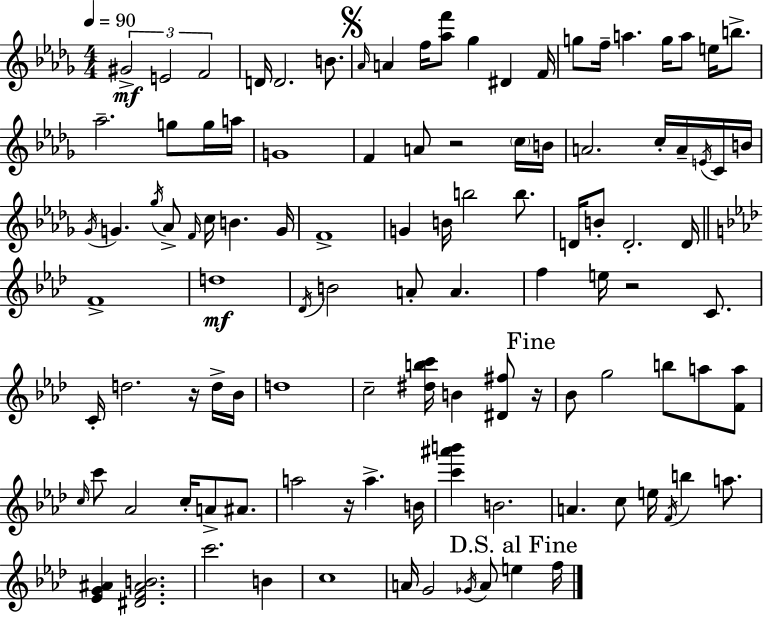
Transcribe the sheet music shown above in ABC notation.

X:1
T:
M:4/4
L:1/8
Q:1/4=90
K:Bbm
(3!mf!!accent!^G4 =E4 F4 | =D/2 =D6 =B3/2 !segno!| {A/2} =A2 f/2 [_af'] g2 ^D2 F/2 | =g !tenuto!f/2 =a3 =g/2 =a =e/2 !accent!=b3/2 |
!tenuto!a6 =g =g/2 =a/2 | =G8 | F2 =A z4 c/2 =B/2 | =A6 .c/2 !tenuto!=A/2 {/=E/2} C/2 =B/2 |
{/G/2} =G3 {/_g/2} !accent!A {F/2} c/2 =B3 =G/2 | !accent!F8 | =G2 =B/2 =b4 =b3/2 | =D/2 .=B .=D6 =D/2 ||
K:Ab
!accent!F8 | !mf!=d8 | {/D/2} =B4 .=A =A3 | f2 =e/2 z4 C3/2 |
.C/2 =d6 z/2 !accent!=d/2 B/2 | =d8 | !tenuto!c4 [^d=bc']/2 =B2 [^D^f] z/2 "^Fine"| B g4 =b =a [F=a] |
{c/2} c' A4 .c/2 !accent!=A ^A3/2 | =a4 z/2 !accent!=a3 =B/2 | [c'^a'=b']2 =B6 | =A3 c =e/2 {/F/2} =b2 =a3/2 |
[EG^A]2 [^DF^A=B]6 | c'6 =B2 | c8 | =A/2 G4 {/_G/2} =A =e2 f/2 "^D.S. al Fine"|]